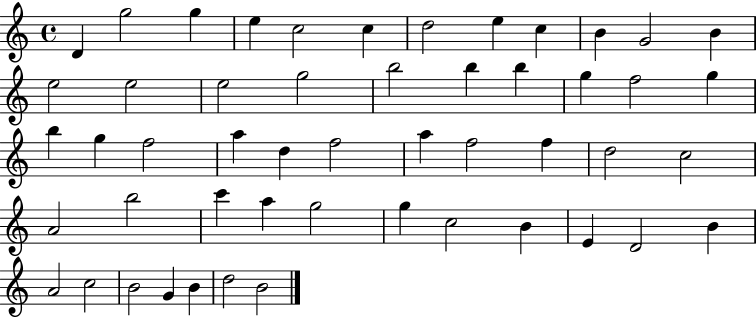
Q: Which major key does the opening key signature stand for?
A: C major